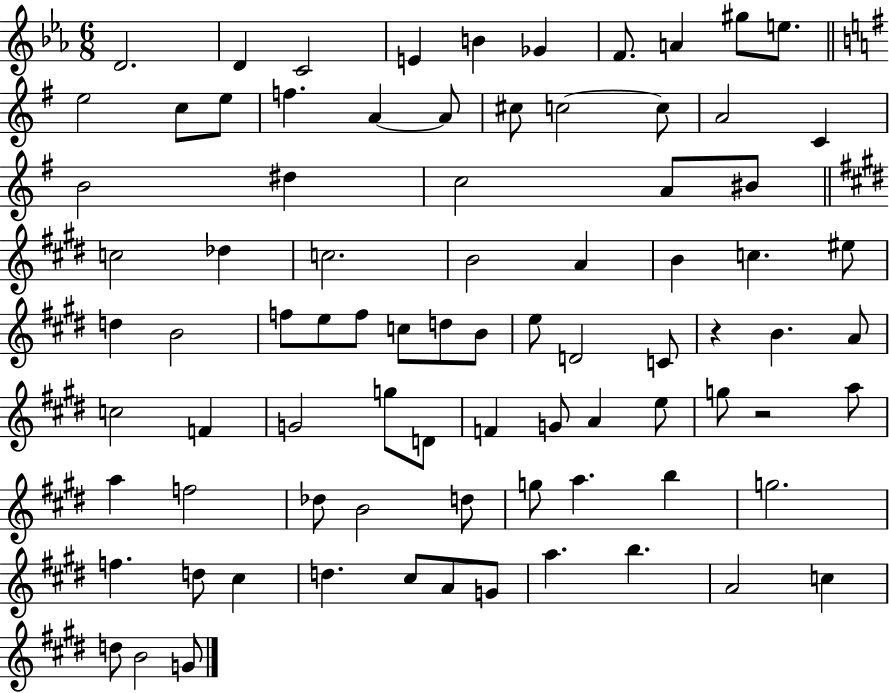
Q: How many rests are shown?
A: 2